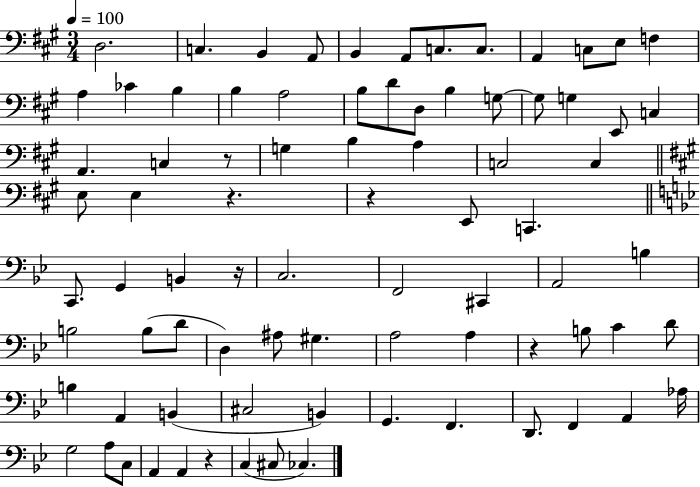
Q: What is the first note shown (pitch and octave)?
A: D3